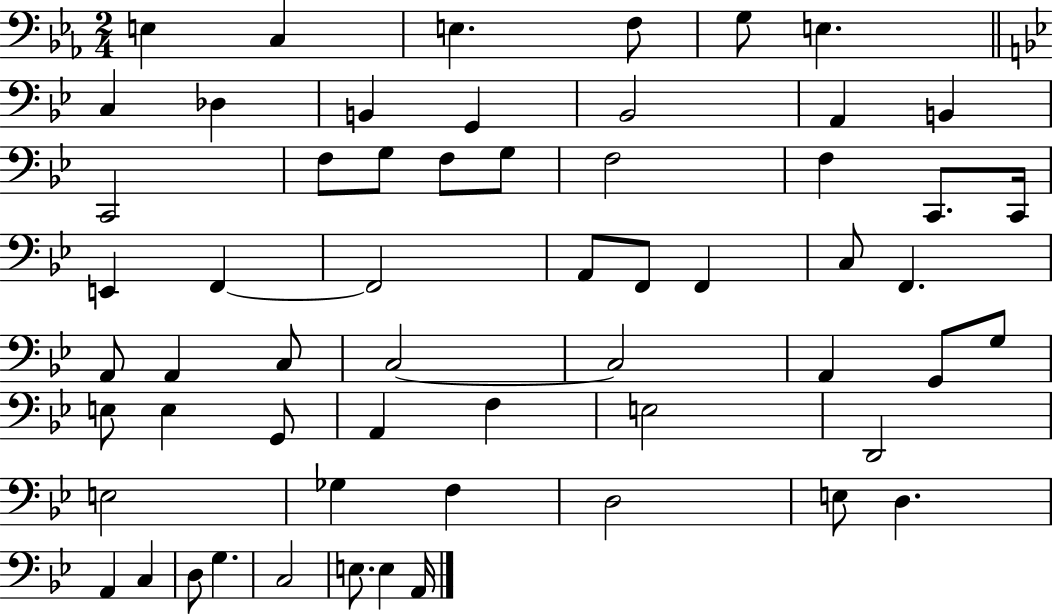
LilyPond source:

{
  \clef bass
  \numericTimeSignature
  \time 2/4
  \key ees \major
  e4 c4 | e4. f8 | g8 e4. | \bar "||" \break \key g \minor c4 des4 | b,4 g,4 | bes,2 | a,4 b,4 | \break c,2 | f8 g8 f8 g8 | f2 | f4 c,8. c,16 | \break e,4 f,4~ | f,2 | a,8 f,8 f,4 | c8 f,4. | \break a,8 a,4 c8 | c2~ | c2 | a,4 g,8 g8 | \break e8 e4 g,8 | a,4 f4 | e2 | d,2 | \break e2 | ges4 f4 | d2 | e8 d4. | \break a,4 c4 | d8 g4. | c2 | e8. e4 a,16 | \break \bar "|."
}